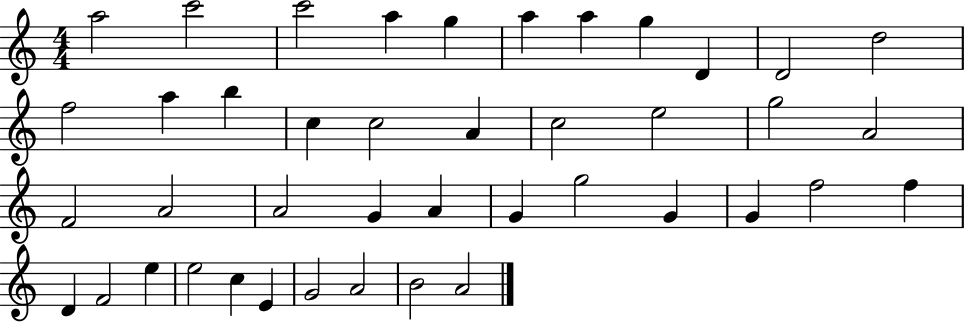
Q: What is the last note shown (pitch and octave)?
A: A4